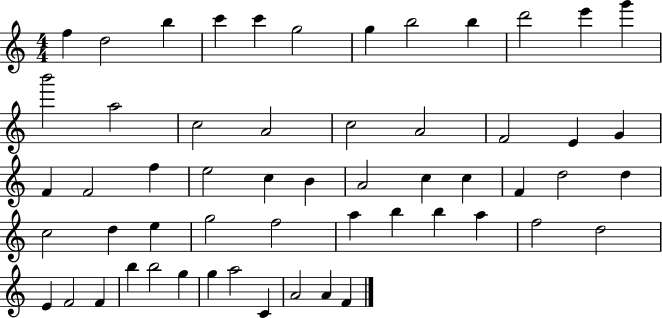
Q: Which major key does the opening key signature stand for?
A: C major